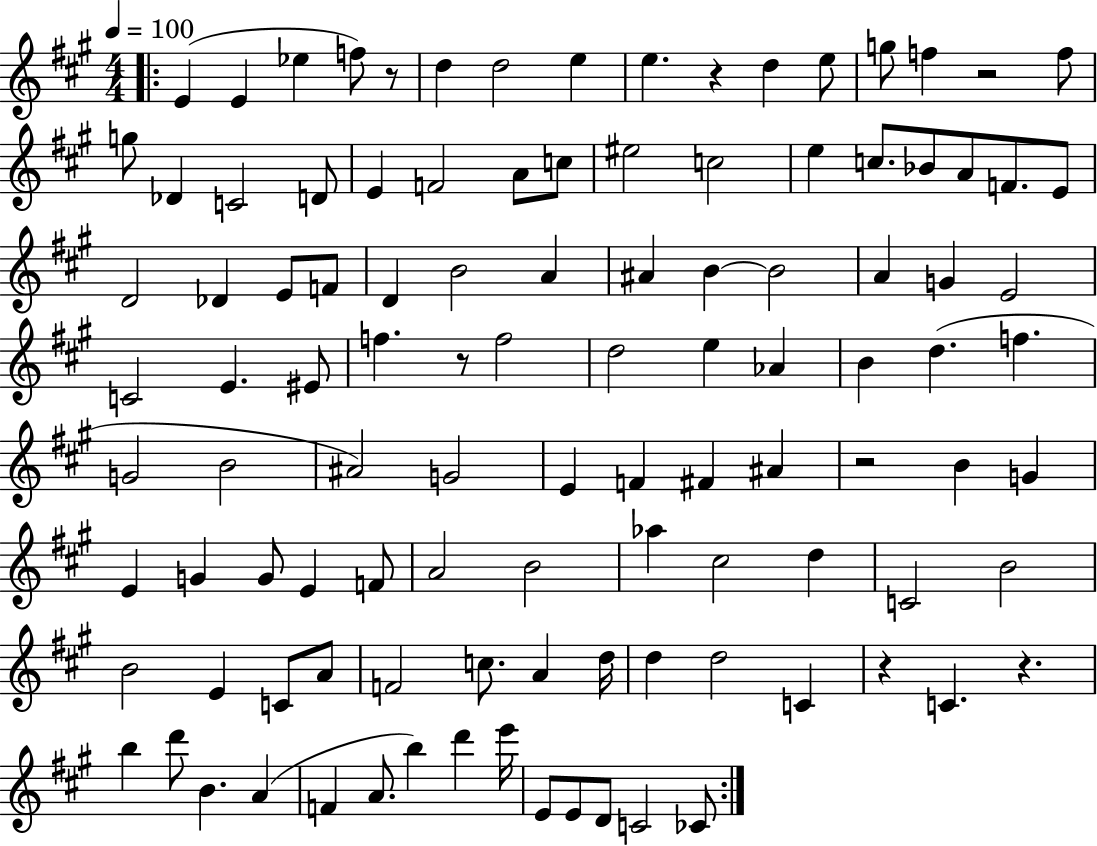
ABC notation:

X:1
T:
M:4/4
L:1/8
Q:1/4=100
K:A
|: (E2 E2 _e2 =f) z | d2 d4 e2 | e3 z2 d2 e | =g =f2 z4 =f |
=g _D2 =C4 =D | E2 =F4 A =c | ^e4 =c4 | e2 =c3/2 _B A =F3/2 E |
D4 _D2 E =F | D2 B4 A2 | ^A2 B2- B4 | A2 =G2 E4 |
=C4 E3 ^E | =f3 z =f4 | d4 e2 _A2 | B2 (d3 =f3 |
=G4 B4 | ^A4) =G4 | E2 =F2 ^F2 ^A2 | z4 B2 =G2 |
E2 =G2 =G E2 =F | A4 B4 | _a2 c4 d2 | =C4 B4 |
B4 E2 =C A | =F4 =c3/2 A2 d/2 | d2 d4 =C2 | z2 =C3 z3 |
b2 d' B3 (A2 | =F2 A3/2 b2) d'2 e'/2 | E E D =C4 _C :|